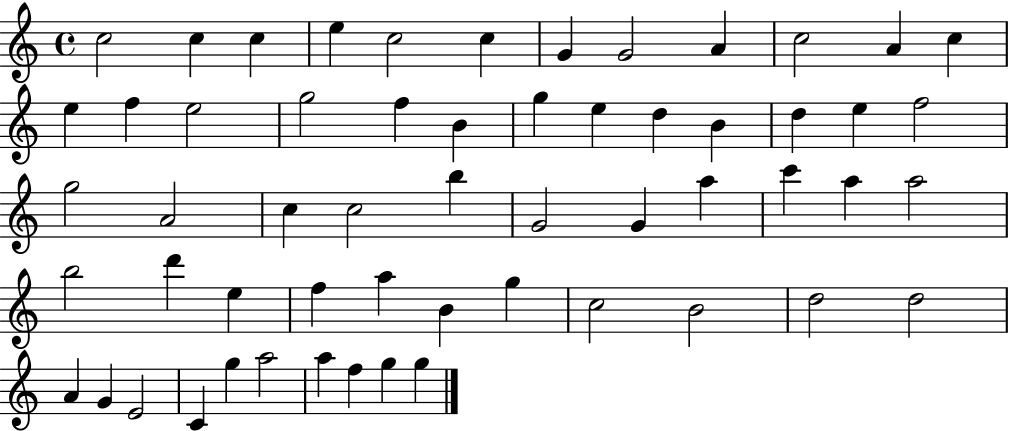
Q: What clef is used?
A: treble